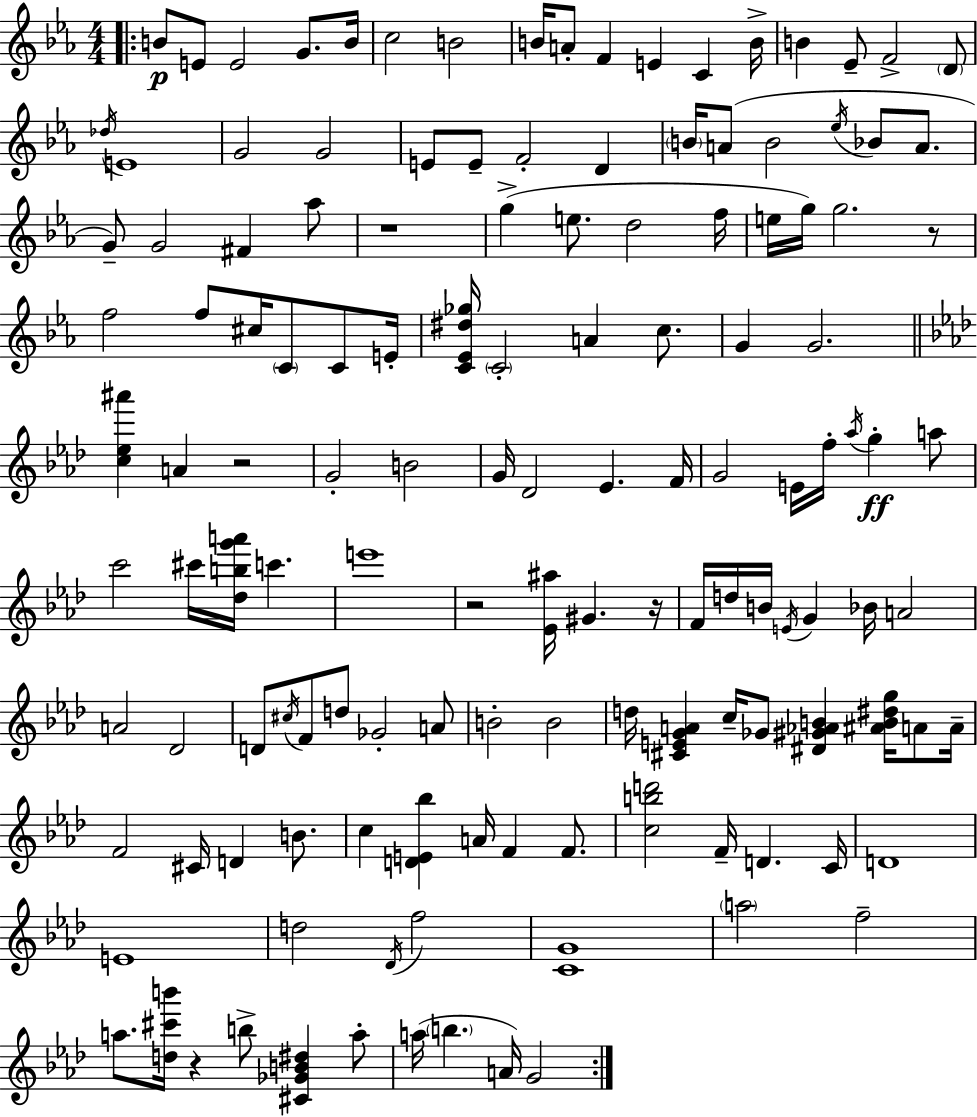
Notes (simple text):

B4/e E4/e E4/h G4/e. B4/s C5/h B4/h B4/s A4/e F4/q E4/q C4/q B4/s B4/q Eb4/e F4/h D4/e {Db5/s} E4/w G4/h G4/h E4/e E4/e F4/h D4/q B4/s A4/e B4/h {Eb5/s} Bb4/e A4/e. G4/e G4/h F#4/q Ab5/e R/w G5/q E5/e. D5/h F5/s E5/s G5/s G5/h. R/e F5/h F5/e C#5/s C4/e C4/e E4/s [C4,Eb4,D#5,Gb5]/s C4/h A4/q C5/e. G4/q G4/h. [C5,Eb5,A#6]/q A4/q R/h G4/h B4/h G4/s Db4/h Eb4/q. F4/s G4/h E4/s F5/s {Ab5/s} G5/q A5/e C6/h C#6/s [Db5,B5,G6,A6]/s C6/q. E6/w R/h [Eb4,A#5]/s G#4/q. R/s F4/s D5/s B4/s {E4/s} G4/q Bb4/s A4/h A4/h Db4/h D4/e {C#5/s} F4/e D5/e Gb4/h A4/e B4/h B4/h D5/s [C#4,E4,G4,A4]/q C5/s Gb4/e [D#4,G#4,Ab4,B4]/q [A#4,B4,D#5,G5]/s A4/e A4/s F4/h C#4/s D4/q B4/e. C5/q [D4,E4,Bb5]/q A4/s F4/q F4/e. [C5,B5,D6]/h F4/s D4/q. C4/s D4/w E4/w D5/h {Db4/s} F5/h [C4,G4]/w A5/h F5/h A5/e. [D5,C#6,B6]/s R/q B5/e [C#4,Gb4,B4,D#5]/q A5/e A5/s B5/q. A4/s G4/h